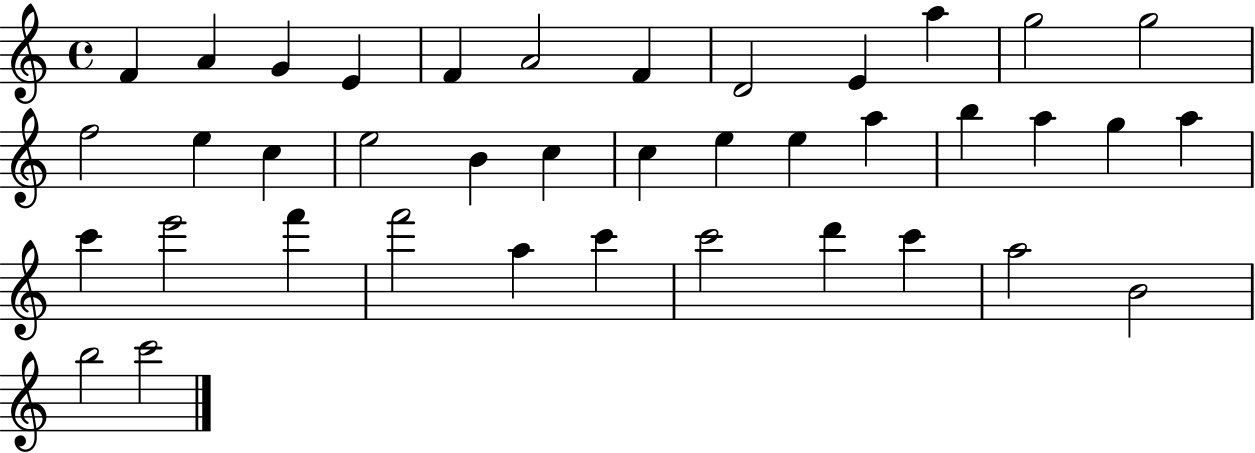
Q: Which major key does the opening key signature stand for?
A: C major